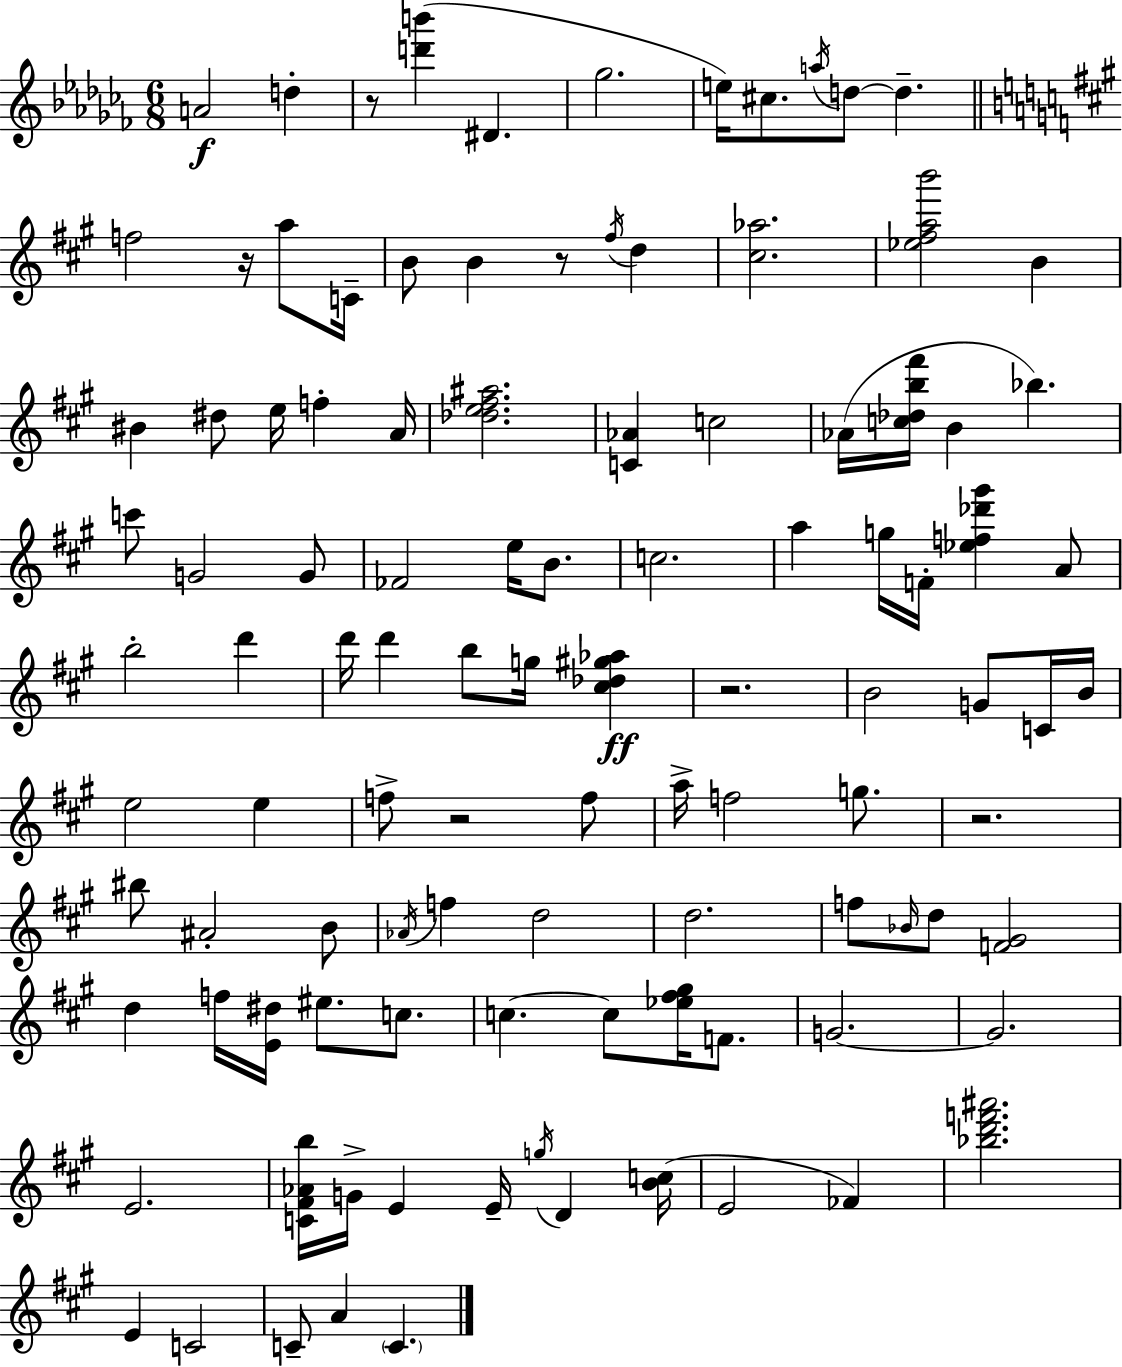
A4/h D5/q R/e [D6,B6]/q D#4/q. Gb5/h. E5/s C#5/e. {A5/s} D5/e D5/q. F5/h R/s A5/e C4/s B4/e B4/q R/e {F#5/s} D5/q [C#5,Ab5]/h. [Eb5,F#5,A5,B6]/h B4/q B#4/q D#5/e E5/s F5/q A4/s [Db5,E5,F#5,A#5]/h. [C4,Ab4]/q C5/h Ab4/s [C5,Db5,B5,F#6]/s B4/q Bb5/q. C6/e G4/h G4/e Fb4/h E5/s B4/e. C5/h. A5/q G5/s F4/s [Eb5,F5,Db6,G#6]/q A4/e B5/h D6/q D6/s D6/q B5/e G5/s [C#5,Db5,G#5,Ab5]/q R/h. B4/h G4/e C4/s B4/s E5/h E5/q F5/e R/h F5/e A5/s F5/h G5/e. R/h. B#5/e A#4/h B4/e {Ab4/s} F5/q D5/h D5/h. F5/e {Bb4/s} D5/e [F4,G#4]/h D5/q F5/s [E4,D#5]/s E#5/e. C5/e. C5/q. C5/e [Eb5,F#5,G#5]/s F4/e. G4/h. G4/h. E4/h. [C4,F#4,Ab4,B5]/s G4/s E4/q E4/s {G5/s} D4/q [B4,C5]/s E4/h Fb4/q [Bb5,D6,F6,A#6]/h. E4/q C4/h C4/e A4/q C4/q.